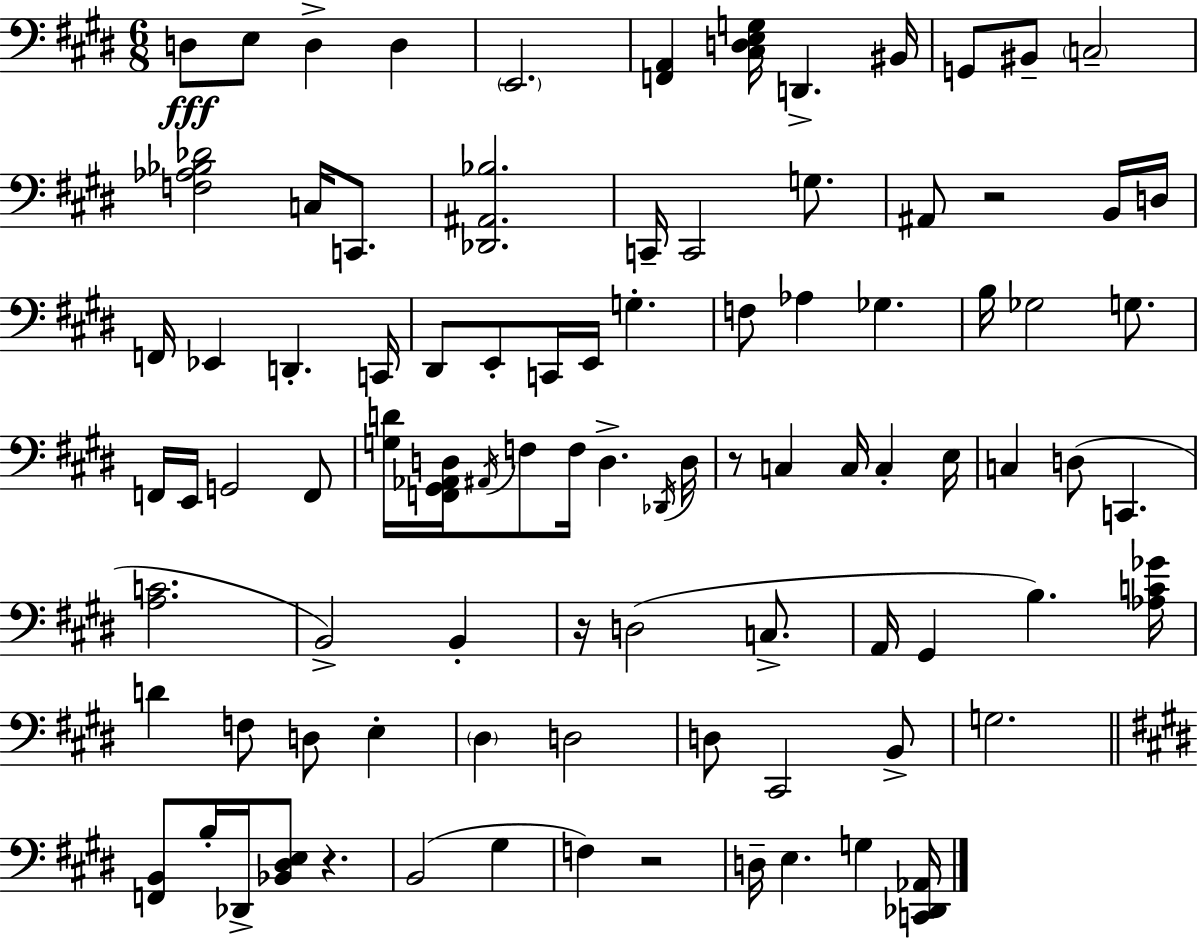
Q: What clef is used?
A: bass